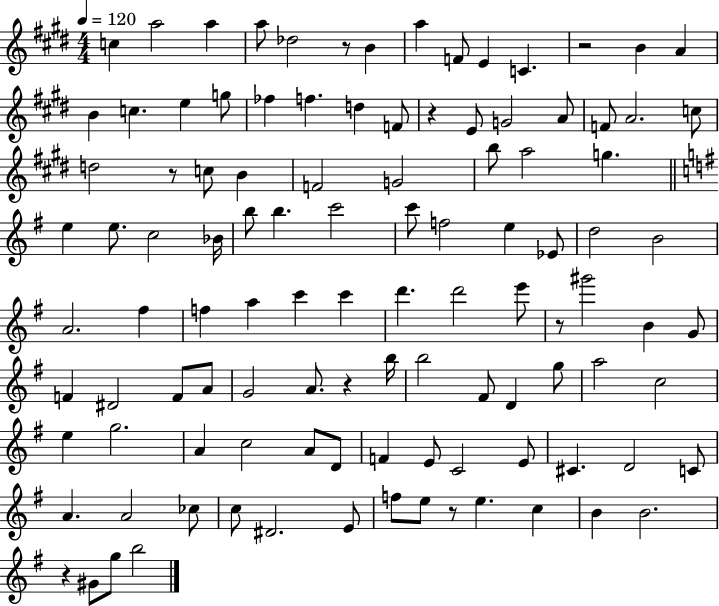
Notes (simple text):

C5/q A5/h A5/q A5/e Db5/h R/e B4/q A5/q F4/e E4/q C4/q. R/h B4/q A4/q B4/q C5/q. E5/q G5/e Fb5/q F5/q. D5/q F4/e R/q E4/e G4/h A4/e F4/e A4/h. C5/e D5/h R/e C5/e B4/q F4/h G4/h B5/e A5/h G5/q. E5/q E5/e. C5/h Bb4/s B5/e B5/q. C6/h C6/e F5/h E5/q Eb4/e D5/h B4/h A4/h. F#5/q F5/q A5/q C6/q C6/q D6/q. D6/h E6/e R/e G#6/h B4/q G4/e F4/q D#4/h F4/e A4/e G4/h A4/e. R/q B5/s B5/h F#4/e D4/q G5/e A5/h C5/h E5/q G5/h. A4/q C5/h A4/e D4/e F4/q E4/e C4/h E4/e C#4/q. D4/h C4/e A4/q. A4/h Cb5/e C5/e D#4/h. E4/e F5/e E5/e R/e E5/q. C5/q B4/q B4/h. R/q G#4/e G5/e B5/h